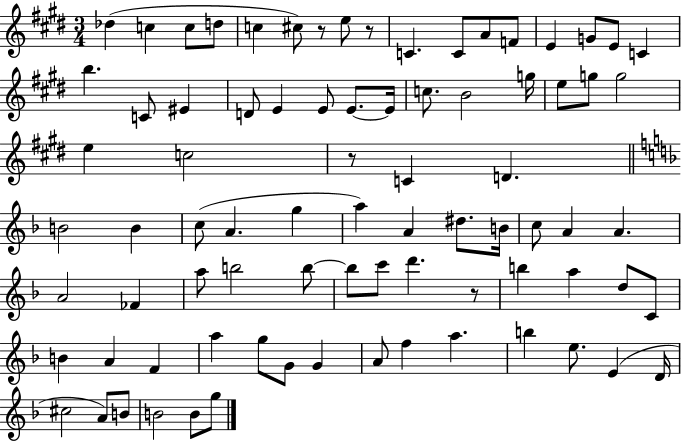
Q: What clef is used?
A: treble